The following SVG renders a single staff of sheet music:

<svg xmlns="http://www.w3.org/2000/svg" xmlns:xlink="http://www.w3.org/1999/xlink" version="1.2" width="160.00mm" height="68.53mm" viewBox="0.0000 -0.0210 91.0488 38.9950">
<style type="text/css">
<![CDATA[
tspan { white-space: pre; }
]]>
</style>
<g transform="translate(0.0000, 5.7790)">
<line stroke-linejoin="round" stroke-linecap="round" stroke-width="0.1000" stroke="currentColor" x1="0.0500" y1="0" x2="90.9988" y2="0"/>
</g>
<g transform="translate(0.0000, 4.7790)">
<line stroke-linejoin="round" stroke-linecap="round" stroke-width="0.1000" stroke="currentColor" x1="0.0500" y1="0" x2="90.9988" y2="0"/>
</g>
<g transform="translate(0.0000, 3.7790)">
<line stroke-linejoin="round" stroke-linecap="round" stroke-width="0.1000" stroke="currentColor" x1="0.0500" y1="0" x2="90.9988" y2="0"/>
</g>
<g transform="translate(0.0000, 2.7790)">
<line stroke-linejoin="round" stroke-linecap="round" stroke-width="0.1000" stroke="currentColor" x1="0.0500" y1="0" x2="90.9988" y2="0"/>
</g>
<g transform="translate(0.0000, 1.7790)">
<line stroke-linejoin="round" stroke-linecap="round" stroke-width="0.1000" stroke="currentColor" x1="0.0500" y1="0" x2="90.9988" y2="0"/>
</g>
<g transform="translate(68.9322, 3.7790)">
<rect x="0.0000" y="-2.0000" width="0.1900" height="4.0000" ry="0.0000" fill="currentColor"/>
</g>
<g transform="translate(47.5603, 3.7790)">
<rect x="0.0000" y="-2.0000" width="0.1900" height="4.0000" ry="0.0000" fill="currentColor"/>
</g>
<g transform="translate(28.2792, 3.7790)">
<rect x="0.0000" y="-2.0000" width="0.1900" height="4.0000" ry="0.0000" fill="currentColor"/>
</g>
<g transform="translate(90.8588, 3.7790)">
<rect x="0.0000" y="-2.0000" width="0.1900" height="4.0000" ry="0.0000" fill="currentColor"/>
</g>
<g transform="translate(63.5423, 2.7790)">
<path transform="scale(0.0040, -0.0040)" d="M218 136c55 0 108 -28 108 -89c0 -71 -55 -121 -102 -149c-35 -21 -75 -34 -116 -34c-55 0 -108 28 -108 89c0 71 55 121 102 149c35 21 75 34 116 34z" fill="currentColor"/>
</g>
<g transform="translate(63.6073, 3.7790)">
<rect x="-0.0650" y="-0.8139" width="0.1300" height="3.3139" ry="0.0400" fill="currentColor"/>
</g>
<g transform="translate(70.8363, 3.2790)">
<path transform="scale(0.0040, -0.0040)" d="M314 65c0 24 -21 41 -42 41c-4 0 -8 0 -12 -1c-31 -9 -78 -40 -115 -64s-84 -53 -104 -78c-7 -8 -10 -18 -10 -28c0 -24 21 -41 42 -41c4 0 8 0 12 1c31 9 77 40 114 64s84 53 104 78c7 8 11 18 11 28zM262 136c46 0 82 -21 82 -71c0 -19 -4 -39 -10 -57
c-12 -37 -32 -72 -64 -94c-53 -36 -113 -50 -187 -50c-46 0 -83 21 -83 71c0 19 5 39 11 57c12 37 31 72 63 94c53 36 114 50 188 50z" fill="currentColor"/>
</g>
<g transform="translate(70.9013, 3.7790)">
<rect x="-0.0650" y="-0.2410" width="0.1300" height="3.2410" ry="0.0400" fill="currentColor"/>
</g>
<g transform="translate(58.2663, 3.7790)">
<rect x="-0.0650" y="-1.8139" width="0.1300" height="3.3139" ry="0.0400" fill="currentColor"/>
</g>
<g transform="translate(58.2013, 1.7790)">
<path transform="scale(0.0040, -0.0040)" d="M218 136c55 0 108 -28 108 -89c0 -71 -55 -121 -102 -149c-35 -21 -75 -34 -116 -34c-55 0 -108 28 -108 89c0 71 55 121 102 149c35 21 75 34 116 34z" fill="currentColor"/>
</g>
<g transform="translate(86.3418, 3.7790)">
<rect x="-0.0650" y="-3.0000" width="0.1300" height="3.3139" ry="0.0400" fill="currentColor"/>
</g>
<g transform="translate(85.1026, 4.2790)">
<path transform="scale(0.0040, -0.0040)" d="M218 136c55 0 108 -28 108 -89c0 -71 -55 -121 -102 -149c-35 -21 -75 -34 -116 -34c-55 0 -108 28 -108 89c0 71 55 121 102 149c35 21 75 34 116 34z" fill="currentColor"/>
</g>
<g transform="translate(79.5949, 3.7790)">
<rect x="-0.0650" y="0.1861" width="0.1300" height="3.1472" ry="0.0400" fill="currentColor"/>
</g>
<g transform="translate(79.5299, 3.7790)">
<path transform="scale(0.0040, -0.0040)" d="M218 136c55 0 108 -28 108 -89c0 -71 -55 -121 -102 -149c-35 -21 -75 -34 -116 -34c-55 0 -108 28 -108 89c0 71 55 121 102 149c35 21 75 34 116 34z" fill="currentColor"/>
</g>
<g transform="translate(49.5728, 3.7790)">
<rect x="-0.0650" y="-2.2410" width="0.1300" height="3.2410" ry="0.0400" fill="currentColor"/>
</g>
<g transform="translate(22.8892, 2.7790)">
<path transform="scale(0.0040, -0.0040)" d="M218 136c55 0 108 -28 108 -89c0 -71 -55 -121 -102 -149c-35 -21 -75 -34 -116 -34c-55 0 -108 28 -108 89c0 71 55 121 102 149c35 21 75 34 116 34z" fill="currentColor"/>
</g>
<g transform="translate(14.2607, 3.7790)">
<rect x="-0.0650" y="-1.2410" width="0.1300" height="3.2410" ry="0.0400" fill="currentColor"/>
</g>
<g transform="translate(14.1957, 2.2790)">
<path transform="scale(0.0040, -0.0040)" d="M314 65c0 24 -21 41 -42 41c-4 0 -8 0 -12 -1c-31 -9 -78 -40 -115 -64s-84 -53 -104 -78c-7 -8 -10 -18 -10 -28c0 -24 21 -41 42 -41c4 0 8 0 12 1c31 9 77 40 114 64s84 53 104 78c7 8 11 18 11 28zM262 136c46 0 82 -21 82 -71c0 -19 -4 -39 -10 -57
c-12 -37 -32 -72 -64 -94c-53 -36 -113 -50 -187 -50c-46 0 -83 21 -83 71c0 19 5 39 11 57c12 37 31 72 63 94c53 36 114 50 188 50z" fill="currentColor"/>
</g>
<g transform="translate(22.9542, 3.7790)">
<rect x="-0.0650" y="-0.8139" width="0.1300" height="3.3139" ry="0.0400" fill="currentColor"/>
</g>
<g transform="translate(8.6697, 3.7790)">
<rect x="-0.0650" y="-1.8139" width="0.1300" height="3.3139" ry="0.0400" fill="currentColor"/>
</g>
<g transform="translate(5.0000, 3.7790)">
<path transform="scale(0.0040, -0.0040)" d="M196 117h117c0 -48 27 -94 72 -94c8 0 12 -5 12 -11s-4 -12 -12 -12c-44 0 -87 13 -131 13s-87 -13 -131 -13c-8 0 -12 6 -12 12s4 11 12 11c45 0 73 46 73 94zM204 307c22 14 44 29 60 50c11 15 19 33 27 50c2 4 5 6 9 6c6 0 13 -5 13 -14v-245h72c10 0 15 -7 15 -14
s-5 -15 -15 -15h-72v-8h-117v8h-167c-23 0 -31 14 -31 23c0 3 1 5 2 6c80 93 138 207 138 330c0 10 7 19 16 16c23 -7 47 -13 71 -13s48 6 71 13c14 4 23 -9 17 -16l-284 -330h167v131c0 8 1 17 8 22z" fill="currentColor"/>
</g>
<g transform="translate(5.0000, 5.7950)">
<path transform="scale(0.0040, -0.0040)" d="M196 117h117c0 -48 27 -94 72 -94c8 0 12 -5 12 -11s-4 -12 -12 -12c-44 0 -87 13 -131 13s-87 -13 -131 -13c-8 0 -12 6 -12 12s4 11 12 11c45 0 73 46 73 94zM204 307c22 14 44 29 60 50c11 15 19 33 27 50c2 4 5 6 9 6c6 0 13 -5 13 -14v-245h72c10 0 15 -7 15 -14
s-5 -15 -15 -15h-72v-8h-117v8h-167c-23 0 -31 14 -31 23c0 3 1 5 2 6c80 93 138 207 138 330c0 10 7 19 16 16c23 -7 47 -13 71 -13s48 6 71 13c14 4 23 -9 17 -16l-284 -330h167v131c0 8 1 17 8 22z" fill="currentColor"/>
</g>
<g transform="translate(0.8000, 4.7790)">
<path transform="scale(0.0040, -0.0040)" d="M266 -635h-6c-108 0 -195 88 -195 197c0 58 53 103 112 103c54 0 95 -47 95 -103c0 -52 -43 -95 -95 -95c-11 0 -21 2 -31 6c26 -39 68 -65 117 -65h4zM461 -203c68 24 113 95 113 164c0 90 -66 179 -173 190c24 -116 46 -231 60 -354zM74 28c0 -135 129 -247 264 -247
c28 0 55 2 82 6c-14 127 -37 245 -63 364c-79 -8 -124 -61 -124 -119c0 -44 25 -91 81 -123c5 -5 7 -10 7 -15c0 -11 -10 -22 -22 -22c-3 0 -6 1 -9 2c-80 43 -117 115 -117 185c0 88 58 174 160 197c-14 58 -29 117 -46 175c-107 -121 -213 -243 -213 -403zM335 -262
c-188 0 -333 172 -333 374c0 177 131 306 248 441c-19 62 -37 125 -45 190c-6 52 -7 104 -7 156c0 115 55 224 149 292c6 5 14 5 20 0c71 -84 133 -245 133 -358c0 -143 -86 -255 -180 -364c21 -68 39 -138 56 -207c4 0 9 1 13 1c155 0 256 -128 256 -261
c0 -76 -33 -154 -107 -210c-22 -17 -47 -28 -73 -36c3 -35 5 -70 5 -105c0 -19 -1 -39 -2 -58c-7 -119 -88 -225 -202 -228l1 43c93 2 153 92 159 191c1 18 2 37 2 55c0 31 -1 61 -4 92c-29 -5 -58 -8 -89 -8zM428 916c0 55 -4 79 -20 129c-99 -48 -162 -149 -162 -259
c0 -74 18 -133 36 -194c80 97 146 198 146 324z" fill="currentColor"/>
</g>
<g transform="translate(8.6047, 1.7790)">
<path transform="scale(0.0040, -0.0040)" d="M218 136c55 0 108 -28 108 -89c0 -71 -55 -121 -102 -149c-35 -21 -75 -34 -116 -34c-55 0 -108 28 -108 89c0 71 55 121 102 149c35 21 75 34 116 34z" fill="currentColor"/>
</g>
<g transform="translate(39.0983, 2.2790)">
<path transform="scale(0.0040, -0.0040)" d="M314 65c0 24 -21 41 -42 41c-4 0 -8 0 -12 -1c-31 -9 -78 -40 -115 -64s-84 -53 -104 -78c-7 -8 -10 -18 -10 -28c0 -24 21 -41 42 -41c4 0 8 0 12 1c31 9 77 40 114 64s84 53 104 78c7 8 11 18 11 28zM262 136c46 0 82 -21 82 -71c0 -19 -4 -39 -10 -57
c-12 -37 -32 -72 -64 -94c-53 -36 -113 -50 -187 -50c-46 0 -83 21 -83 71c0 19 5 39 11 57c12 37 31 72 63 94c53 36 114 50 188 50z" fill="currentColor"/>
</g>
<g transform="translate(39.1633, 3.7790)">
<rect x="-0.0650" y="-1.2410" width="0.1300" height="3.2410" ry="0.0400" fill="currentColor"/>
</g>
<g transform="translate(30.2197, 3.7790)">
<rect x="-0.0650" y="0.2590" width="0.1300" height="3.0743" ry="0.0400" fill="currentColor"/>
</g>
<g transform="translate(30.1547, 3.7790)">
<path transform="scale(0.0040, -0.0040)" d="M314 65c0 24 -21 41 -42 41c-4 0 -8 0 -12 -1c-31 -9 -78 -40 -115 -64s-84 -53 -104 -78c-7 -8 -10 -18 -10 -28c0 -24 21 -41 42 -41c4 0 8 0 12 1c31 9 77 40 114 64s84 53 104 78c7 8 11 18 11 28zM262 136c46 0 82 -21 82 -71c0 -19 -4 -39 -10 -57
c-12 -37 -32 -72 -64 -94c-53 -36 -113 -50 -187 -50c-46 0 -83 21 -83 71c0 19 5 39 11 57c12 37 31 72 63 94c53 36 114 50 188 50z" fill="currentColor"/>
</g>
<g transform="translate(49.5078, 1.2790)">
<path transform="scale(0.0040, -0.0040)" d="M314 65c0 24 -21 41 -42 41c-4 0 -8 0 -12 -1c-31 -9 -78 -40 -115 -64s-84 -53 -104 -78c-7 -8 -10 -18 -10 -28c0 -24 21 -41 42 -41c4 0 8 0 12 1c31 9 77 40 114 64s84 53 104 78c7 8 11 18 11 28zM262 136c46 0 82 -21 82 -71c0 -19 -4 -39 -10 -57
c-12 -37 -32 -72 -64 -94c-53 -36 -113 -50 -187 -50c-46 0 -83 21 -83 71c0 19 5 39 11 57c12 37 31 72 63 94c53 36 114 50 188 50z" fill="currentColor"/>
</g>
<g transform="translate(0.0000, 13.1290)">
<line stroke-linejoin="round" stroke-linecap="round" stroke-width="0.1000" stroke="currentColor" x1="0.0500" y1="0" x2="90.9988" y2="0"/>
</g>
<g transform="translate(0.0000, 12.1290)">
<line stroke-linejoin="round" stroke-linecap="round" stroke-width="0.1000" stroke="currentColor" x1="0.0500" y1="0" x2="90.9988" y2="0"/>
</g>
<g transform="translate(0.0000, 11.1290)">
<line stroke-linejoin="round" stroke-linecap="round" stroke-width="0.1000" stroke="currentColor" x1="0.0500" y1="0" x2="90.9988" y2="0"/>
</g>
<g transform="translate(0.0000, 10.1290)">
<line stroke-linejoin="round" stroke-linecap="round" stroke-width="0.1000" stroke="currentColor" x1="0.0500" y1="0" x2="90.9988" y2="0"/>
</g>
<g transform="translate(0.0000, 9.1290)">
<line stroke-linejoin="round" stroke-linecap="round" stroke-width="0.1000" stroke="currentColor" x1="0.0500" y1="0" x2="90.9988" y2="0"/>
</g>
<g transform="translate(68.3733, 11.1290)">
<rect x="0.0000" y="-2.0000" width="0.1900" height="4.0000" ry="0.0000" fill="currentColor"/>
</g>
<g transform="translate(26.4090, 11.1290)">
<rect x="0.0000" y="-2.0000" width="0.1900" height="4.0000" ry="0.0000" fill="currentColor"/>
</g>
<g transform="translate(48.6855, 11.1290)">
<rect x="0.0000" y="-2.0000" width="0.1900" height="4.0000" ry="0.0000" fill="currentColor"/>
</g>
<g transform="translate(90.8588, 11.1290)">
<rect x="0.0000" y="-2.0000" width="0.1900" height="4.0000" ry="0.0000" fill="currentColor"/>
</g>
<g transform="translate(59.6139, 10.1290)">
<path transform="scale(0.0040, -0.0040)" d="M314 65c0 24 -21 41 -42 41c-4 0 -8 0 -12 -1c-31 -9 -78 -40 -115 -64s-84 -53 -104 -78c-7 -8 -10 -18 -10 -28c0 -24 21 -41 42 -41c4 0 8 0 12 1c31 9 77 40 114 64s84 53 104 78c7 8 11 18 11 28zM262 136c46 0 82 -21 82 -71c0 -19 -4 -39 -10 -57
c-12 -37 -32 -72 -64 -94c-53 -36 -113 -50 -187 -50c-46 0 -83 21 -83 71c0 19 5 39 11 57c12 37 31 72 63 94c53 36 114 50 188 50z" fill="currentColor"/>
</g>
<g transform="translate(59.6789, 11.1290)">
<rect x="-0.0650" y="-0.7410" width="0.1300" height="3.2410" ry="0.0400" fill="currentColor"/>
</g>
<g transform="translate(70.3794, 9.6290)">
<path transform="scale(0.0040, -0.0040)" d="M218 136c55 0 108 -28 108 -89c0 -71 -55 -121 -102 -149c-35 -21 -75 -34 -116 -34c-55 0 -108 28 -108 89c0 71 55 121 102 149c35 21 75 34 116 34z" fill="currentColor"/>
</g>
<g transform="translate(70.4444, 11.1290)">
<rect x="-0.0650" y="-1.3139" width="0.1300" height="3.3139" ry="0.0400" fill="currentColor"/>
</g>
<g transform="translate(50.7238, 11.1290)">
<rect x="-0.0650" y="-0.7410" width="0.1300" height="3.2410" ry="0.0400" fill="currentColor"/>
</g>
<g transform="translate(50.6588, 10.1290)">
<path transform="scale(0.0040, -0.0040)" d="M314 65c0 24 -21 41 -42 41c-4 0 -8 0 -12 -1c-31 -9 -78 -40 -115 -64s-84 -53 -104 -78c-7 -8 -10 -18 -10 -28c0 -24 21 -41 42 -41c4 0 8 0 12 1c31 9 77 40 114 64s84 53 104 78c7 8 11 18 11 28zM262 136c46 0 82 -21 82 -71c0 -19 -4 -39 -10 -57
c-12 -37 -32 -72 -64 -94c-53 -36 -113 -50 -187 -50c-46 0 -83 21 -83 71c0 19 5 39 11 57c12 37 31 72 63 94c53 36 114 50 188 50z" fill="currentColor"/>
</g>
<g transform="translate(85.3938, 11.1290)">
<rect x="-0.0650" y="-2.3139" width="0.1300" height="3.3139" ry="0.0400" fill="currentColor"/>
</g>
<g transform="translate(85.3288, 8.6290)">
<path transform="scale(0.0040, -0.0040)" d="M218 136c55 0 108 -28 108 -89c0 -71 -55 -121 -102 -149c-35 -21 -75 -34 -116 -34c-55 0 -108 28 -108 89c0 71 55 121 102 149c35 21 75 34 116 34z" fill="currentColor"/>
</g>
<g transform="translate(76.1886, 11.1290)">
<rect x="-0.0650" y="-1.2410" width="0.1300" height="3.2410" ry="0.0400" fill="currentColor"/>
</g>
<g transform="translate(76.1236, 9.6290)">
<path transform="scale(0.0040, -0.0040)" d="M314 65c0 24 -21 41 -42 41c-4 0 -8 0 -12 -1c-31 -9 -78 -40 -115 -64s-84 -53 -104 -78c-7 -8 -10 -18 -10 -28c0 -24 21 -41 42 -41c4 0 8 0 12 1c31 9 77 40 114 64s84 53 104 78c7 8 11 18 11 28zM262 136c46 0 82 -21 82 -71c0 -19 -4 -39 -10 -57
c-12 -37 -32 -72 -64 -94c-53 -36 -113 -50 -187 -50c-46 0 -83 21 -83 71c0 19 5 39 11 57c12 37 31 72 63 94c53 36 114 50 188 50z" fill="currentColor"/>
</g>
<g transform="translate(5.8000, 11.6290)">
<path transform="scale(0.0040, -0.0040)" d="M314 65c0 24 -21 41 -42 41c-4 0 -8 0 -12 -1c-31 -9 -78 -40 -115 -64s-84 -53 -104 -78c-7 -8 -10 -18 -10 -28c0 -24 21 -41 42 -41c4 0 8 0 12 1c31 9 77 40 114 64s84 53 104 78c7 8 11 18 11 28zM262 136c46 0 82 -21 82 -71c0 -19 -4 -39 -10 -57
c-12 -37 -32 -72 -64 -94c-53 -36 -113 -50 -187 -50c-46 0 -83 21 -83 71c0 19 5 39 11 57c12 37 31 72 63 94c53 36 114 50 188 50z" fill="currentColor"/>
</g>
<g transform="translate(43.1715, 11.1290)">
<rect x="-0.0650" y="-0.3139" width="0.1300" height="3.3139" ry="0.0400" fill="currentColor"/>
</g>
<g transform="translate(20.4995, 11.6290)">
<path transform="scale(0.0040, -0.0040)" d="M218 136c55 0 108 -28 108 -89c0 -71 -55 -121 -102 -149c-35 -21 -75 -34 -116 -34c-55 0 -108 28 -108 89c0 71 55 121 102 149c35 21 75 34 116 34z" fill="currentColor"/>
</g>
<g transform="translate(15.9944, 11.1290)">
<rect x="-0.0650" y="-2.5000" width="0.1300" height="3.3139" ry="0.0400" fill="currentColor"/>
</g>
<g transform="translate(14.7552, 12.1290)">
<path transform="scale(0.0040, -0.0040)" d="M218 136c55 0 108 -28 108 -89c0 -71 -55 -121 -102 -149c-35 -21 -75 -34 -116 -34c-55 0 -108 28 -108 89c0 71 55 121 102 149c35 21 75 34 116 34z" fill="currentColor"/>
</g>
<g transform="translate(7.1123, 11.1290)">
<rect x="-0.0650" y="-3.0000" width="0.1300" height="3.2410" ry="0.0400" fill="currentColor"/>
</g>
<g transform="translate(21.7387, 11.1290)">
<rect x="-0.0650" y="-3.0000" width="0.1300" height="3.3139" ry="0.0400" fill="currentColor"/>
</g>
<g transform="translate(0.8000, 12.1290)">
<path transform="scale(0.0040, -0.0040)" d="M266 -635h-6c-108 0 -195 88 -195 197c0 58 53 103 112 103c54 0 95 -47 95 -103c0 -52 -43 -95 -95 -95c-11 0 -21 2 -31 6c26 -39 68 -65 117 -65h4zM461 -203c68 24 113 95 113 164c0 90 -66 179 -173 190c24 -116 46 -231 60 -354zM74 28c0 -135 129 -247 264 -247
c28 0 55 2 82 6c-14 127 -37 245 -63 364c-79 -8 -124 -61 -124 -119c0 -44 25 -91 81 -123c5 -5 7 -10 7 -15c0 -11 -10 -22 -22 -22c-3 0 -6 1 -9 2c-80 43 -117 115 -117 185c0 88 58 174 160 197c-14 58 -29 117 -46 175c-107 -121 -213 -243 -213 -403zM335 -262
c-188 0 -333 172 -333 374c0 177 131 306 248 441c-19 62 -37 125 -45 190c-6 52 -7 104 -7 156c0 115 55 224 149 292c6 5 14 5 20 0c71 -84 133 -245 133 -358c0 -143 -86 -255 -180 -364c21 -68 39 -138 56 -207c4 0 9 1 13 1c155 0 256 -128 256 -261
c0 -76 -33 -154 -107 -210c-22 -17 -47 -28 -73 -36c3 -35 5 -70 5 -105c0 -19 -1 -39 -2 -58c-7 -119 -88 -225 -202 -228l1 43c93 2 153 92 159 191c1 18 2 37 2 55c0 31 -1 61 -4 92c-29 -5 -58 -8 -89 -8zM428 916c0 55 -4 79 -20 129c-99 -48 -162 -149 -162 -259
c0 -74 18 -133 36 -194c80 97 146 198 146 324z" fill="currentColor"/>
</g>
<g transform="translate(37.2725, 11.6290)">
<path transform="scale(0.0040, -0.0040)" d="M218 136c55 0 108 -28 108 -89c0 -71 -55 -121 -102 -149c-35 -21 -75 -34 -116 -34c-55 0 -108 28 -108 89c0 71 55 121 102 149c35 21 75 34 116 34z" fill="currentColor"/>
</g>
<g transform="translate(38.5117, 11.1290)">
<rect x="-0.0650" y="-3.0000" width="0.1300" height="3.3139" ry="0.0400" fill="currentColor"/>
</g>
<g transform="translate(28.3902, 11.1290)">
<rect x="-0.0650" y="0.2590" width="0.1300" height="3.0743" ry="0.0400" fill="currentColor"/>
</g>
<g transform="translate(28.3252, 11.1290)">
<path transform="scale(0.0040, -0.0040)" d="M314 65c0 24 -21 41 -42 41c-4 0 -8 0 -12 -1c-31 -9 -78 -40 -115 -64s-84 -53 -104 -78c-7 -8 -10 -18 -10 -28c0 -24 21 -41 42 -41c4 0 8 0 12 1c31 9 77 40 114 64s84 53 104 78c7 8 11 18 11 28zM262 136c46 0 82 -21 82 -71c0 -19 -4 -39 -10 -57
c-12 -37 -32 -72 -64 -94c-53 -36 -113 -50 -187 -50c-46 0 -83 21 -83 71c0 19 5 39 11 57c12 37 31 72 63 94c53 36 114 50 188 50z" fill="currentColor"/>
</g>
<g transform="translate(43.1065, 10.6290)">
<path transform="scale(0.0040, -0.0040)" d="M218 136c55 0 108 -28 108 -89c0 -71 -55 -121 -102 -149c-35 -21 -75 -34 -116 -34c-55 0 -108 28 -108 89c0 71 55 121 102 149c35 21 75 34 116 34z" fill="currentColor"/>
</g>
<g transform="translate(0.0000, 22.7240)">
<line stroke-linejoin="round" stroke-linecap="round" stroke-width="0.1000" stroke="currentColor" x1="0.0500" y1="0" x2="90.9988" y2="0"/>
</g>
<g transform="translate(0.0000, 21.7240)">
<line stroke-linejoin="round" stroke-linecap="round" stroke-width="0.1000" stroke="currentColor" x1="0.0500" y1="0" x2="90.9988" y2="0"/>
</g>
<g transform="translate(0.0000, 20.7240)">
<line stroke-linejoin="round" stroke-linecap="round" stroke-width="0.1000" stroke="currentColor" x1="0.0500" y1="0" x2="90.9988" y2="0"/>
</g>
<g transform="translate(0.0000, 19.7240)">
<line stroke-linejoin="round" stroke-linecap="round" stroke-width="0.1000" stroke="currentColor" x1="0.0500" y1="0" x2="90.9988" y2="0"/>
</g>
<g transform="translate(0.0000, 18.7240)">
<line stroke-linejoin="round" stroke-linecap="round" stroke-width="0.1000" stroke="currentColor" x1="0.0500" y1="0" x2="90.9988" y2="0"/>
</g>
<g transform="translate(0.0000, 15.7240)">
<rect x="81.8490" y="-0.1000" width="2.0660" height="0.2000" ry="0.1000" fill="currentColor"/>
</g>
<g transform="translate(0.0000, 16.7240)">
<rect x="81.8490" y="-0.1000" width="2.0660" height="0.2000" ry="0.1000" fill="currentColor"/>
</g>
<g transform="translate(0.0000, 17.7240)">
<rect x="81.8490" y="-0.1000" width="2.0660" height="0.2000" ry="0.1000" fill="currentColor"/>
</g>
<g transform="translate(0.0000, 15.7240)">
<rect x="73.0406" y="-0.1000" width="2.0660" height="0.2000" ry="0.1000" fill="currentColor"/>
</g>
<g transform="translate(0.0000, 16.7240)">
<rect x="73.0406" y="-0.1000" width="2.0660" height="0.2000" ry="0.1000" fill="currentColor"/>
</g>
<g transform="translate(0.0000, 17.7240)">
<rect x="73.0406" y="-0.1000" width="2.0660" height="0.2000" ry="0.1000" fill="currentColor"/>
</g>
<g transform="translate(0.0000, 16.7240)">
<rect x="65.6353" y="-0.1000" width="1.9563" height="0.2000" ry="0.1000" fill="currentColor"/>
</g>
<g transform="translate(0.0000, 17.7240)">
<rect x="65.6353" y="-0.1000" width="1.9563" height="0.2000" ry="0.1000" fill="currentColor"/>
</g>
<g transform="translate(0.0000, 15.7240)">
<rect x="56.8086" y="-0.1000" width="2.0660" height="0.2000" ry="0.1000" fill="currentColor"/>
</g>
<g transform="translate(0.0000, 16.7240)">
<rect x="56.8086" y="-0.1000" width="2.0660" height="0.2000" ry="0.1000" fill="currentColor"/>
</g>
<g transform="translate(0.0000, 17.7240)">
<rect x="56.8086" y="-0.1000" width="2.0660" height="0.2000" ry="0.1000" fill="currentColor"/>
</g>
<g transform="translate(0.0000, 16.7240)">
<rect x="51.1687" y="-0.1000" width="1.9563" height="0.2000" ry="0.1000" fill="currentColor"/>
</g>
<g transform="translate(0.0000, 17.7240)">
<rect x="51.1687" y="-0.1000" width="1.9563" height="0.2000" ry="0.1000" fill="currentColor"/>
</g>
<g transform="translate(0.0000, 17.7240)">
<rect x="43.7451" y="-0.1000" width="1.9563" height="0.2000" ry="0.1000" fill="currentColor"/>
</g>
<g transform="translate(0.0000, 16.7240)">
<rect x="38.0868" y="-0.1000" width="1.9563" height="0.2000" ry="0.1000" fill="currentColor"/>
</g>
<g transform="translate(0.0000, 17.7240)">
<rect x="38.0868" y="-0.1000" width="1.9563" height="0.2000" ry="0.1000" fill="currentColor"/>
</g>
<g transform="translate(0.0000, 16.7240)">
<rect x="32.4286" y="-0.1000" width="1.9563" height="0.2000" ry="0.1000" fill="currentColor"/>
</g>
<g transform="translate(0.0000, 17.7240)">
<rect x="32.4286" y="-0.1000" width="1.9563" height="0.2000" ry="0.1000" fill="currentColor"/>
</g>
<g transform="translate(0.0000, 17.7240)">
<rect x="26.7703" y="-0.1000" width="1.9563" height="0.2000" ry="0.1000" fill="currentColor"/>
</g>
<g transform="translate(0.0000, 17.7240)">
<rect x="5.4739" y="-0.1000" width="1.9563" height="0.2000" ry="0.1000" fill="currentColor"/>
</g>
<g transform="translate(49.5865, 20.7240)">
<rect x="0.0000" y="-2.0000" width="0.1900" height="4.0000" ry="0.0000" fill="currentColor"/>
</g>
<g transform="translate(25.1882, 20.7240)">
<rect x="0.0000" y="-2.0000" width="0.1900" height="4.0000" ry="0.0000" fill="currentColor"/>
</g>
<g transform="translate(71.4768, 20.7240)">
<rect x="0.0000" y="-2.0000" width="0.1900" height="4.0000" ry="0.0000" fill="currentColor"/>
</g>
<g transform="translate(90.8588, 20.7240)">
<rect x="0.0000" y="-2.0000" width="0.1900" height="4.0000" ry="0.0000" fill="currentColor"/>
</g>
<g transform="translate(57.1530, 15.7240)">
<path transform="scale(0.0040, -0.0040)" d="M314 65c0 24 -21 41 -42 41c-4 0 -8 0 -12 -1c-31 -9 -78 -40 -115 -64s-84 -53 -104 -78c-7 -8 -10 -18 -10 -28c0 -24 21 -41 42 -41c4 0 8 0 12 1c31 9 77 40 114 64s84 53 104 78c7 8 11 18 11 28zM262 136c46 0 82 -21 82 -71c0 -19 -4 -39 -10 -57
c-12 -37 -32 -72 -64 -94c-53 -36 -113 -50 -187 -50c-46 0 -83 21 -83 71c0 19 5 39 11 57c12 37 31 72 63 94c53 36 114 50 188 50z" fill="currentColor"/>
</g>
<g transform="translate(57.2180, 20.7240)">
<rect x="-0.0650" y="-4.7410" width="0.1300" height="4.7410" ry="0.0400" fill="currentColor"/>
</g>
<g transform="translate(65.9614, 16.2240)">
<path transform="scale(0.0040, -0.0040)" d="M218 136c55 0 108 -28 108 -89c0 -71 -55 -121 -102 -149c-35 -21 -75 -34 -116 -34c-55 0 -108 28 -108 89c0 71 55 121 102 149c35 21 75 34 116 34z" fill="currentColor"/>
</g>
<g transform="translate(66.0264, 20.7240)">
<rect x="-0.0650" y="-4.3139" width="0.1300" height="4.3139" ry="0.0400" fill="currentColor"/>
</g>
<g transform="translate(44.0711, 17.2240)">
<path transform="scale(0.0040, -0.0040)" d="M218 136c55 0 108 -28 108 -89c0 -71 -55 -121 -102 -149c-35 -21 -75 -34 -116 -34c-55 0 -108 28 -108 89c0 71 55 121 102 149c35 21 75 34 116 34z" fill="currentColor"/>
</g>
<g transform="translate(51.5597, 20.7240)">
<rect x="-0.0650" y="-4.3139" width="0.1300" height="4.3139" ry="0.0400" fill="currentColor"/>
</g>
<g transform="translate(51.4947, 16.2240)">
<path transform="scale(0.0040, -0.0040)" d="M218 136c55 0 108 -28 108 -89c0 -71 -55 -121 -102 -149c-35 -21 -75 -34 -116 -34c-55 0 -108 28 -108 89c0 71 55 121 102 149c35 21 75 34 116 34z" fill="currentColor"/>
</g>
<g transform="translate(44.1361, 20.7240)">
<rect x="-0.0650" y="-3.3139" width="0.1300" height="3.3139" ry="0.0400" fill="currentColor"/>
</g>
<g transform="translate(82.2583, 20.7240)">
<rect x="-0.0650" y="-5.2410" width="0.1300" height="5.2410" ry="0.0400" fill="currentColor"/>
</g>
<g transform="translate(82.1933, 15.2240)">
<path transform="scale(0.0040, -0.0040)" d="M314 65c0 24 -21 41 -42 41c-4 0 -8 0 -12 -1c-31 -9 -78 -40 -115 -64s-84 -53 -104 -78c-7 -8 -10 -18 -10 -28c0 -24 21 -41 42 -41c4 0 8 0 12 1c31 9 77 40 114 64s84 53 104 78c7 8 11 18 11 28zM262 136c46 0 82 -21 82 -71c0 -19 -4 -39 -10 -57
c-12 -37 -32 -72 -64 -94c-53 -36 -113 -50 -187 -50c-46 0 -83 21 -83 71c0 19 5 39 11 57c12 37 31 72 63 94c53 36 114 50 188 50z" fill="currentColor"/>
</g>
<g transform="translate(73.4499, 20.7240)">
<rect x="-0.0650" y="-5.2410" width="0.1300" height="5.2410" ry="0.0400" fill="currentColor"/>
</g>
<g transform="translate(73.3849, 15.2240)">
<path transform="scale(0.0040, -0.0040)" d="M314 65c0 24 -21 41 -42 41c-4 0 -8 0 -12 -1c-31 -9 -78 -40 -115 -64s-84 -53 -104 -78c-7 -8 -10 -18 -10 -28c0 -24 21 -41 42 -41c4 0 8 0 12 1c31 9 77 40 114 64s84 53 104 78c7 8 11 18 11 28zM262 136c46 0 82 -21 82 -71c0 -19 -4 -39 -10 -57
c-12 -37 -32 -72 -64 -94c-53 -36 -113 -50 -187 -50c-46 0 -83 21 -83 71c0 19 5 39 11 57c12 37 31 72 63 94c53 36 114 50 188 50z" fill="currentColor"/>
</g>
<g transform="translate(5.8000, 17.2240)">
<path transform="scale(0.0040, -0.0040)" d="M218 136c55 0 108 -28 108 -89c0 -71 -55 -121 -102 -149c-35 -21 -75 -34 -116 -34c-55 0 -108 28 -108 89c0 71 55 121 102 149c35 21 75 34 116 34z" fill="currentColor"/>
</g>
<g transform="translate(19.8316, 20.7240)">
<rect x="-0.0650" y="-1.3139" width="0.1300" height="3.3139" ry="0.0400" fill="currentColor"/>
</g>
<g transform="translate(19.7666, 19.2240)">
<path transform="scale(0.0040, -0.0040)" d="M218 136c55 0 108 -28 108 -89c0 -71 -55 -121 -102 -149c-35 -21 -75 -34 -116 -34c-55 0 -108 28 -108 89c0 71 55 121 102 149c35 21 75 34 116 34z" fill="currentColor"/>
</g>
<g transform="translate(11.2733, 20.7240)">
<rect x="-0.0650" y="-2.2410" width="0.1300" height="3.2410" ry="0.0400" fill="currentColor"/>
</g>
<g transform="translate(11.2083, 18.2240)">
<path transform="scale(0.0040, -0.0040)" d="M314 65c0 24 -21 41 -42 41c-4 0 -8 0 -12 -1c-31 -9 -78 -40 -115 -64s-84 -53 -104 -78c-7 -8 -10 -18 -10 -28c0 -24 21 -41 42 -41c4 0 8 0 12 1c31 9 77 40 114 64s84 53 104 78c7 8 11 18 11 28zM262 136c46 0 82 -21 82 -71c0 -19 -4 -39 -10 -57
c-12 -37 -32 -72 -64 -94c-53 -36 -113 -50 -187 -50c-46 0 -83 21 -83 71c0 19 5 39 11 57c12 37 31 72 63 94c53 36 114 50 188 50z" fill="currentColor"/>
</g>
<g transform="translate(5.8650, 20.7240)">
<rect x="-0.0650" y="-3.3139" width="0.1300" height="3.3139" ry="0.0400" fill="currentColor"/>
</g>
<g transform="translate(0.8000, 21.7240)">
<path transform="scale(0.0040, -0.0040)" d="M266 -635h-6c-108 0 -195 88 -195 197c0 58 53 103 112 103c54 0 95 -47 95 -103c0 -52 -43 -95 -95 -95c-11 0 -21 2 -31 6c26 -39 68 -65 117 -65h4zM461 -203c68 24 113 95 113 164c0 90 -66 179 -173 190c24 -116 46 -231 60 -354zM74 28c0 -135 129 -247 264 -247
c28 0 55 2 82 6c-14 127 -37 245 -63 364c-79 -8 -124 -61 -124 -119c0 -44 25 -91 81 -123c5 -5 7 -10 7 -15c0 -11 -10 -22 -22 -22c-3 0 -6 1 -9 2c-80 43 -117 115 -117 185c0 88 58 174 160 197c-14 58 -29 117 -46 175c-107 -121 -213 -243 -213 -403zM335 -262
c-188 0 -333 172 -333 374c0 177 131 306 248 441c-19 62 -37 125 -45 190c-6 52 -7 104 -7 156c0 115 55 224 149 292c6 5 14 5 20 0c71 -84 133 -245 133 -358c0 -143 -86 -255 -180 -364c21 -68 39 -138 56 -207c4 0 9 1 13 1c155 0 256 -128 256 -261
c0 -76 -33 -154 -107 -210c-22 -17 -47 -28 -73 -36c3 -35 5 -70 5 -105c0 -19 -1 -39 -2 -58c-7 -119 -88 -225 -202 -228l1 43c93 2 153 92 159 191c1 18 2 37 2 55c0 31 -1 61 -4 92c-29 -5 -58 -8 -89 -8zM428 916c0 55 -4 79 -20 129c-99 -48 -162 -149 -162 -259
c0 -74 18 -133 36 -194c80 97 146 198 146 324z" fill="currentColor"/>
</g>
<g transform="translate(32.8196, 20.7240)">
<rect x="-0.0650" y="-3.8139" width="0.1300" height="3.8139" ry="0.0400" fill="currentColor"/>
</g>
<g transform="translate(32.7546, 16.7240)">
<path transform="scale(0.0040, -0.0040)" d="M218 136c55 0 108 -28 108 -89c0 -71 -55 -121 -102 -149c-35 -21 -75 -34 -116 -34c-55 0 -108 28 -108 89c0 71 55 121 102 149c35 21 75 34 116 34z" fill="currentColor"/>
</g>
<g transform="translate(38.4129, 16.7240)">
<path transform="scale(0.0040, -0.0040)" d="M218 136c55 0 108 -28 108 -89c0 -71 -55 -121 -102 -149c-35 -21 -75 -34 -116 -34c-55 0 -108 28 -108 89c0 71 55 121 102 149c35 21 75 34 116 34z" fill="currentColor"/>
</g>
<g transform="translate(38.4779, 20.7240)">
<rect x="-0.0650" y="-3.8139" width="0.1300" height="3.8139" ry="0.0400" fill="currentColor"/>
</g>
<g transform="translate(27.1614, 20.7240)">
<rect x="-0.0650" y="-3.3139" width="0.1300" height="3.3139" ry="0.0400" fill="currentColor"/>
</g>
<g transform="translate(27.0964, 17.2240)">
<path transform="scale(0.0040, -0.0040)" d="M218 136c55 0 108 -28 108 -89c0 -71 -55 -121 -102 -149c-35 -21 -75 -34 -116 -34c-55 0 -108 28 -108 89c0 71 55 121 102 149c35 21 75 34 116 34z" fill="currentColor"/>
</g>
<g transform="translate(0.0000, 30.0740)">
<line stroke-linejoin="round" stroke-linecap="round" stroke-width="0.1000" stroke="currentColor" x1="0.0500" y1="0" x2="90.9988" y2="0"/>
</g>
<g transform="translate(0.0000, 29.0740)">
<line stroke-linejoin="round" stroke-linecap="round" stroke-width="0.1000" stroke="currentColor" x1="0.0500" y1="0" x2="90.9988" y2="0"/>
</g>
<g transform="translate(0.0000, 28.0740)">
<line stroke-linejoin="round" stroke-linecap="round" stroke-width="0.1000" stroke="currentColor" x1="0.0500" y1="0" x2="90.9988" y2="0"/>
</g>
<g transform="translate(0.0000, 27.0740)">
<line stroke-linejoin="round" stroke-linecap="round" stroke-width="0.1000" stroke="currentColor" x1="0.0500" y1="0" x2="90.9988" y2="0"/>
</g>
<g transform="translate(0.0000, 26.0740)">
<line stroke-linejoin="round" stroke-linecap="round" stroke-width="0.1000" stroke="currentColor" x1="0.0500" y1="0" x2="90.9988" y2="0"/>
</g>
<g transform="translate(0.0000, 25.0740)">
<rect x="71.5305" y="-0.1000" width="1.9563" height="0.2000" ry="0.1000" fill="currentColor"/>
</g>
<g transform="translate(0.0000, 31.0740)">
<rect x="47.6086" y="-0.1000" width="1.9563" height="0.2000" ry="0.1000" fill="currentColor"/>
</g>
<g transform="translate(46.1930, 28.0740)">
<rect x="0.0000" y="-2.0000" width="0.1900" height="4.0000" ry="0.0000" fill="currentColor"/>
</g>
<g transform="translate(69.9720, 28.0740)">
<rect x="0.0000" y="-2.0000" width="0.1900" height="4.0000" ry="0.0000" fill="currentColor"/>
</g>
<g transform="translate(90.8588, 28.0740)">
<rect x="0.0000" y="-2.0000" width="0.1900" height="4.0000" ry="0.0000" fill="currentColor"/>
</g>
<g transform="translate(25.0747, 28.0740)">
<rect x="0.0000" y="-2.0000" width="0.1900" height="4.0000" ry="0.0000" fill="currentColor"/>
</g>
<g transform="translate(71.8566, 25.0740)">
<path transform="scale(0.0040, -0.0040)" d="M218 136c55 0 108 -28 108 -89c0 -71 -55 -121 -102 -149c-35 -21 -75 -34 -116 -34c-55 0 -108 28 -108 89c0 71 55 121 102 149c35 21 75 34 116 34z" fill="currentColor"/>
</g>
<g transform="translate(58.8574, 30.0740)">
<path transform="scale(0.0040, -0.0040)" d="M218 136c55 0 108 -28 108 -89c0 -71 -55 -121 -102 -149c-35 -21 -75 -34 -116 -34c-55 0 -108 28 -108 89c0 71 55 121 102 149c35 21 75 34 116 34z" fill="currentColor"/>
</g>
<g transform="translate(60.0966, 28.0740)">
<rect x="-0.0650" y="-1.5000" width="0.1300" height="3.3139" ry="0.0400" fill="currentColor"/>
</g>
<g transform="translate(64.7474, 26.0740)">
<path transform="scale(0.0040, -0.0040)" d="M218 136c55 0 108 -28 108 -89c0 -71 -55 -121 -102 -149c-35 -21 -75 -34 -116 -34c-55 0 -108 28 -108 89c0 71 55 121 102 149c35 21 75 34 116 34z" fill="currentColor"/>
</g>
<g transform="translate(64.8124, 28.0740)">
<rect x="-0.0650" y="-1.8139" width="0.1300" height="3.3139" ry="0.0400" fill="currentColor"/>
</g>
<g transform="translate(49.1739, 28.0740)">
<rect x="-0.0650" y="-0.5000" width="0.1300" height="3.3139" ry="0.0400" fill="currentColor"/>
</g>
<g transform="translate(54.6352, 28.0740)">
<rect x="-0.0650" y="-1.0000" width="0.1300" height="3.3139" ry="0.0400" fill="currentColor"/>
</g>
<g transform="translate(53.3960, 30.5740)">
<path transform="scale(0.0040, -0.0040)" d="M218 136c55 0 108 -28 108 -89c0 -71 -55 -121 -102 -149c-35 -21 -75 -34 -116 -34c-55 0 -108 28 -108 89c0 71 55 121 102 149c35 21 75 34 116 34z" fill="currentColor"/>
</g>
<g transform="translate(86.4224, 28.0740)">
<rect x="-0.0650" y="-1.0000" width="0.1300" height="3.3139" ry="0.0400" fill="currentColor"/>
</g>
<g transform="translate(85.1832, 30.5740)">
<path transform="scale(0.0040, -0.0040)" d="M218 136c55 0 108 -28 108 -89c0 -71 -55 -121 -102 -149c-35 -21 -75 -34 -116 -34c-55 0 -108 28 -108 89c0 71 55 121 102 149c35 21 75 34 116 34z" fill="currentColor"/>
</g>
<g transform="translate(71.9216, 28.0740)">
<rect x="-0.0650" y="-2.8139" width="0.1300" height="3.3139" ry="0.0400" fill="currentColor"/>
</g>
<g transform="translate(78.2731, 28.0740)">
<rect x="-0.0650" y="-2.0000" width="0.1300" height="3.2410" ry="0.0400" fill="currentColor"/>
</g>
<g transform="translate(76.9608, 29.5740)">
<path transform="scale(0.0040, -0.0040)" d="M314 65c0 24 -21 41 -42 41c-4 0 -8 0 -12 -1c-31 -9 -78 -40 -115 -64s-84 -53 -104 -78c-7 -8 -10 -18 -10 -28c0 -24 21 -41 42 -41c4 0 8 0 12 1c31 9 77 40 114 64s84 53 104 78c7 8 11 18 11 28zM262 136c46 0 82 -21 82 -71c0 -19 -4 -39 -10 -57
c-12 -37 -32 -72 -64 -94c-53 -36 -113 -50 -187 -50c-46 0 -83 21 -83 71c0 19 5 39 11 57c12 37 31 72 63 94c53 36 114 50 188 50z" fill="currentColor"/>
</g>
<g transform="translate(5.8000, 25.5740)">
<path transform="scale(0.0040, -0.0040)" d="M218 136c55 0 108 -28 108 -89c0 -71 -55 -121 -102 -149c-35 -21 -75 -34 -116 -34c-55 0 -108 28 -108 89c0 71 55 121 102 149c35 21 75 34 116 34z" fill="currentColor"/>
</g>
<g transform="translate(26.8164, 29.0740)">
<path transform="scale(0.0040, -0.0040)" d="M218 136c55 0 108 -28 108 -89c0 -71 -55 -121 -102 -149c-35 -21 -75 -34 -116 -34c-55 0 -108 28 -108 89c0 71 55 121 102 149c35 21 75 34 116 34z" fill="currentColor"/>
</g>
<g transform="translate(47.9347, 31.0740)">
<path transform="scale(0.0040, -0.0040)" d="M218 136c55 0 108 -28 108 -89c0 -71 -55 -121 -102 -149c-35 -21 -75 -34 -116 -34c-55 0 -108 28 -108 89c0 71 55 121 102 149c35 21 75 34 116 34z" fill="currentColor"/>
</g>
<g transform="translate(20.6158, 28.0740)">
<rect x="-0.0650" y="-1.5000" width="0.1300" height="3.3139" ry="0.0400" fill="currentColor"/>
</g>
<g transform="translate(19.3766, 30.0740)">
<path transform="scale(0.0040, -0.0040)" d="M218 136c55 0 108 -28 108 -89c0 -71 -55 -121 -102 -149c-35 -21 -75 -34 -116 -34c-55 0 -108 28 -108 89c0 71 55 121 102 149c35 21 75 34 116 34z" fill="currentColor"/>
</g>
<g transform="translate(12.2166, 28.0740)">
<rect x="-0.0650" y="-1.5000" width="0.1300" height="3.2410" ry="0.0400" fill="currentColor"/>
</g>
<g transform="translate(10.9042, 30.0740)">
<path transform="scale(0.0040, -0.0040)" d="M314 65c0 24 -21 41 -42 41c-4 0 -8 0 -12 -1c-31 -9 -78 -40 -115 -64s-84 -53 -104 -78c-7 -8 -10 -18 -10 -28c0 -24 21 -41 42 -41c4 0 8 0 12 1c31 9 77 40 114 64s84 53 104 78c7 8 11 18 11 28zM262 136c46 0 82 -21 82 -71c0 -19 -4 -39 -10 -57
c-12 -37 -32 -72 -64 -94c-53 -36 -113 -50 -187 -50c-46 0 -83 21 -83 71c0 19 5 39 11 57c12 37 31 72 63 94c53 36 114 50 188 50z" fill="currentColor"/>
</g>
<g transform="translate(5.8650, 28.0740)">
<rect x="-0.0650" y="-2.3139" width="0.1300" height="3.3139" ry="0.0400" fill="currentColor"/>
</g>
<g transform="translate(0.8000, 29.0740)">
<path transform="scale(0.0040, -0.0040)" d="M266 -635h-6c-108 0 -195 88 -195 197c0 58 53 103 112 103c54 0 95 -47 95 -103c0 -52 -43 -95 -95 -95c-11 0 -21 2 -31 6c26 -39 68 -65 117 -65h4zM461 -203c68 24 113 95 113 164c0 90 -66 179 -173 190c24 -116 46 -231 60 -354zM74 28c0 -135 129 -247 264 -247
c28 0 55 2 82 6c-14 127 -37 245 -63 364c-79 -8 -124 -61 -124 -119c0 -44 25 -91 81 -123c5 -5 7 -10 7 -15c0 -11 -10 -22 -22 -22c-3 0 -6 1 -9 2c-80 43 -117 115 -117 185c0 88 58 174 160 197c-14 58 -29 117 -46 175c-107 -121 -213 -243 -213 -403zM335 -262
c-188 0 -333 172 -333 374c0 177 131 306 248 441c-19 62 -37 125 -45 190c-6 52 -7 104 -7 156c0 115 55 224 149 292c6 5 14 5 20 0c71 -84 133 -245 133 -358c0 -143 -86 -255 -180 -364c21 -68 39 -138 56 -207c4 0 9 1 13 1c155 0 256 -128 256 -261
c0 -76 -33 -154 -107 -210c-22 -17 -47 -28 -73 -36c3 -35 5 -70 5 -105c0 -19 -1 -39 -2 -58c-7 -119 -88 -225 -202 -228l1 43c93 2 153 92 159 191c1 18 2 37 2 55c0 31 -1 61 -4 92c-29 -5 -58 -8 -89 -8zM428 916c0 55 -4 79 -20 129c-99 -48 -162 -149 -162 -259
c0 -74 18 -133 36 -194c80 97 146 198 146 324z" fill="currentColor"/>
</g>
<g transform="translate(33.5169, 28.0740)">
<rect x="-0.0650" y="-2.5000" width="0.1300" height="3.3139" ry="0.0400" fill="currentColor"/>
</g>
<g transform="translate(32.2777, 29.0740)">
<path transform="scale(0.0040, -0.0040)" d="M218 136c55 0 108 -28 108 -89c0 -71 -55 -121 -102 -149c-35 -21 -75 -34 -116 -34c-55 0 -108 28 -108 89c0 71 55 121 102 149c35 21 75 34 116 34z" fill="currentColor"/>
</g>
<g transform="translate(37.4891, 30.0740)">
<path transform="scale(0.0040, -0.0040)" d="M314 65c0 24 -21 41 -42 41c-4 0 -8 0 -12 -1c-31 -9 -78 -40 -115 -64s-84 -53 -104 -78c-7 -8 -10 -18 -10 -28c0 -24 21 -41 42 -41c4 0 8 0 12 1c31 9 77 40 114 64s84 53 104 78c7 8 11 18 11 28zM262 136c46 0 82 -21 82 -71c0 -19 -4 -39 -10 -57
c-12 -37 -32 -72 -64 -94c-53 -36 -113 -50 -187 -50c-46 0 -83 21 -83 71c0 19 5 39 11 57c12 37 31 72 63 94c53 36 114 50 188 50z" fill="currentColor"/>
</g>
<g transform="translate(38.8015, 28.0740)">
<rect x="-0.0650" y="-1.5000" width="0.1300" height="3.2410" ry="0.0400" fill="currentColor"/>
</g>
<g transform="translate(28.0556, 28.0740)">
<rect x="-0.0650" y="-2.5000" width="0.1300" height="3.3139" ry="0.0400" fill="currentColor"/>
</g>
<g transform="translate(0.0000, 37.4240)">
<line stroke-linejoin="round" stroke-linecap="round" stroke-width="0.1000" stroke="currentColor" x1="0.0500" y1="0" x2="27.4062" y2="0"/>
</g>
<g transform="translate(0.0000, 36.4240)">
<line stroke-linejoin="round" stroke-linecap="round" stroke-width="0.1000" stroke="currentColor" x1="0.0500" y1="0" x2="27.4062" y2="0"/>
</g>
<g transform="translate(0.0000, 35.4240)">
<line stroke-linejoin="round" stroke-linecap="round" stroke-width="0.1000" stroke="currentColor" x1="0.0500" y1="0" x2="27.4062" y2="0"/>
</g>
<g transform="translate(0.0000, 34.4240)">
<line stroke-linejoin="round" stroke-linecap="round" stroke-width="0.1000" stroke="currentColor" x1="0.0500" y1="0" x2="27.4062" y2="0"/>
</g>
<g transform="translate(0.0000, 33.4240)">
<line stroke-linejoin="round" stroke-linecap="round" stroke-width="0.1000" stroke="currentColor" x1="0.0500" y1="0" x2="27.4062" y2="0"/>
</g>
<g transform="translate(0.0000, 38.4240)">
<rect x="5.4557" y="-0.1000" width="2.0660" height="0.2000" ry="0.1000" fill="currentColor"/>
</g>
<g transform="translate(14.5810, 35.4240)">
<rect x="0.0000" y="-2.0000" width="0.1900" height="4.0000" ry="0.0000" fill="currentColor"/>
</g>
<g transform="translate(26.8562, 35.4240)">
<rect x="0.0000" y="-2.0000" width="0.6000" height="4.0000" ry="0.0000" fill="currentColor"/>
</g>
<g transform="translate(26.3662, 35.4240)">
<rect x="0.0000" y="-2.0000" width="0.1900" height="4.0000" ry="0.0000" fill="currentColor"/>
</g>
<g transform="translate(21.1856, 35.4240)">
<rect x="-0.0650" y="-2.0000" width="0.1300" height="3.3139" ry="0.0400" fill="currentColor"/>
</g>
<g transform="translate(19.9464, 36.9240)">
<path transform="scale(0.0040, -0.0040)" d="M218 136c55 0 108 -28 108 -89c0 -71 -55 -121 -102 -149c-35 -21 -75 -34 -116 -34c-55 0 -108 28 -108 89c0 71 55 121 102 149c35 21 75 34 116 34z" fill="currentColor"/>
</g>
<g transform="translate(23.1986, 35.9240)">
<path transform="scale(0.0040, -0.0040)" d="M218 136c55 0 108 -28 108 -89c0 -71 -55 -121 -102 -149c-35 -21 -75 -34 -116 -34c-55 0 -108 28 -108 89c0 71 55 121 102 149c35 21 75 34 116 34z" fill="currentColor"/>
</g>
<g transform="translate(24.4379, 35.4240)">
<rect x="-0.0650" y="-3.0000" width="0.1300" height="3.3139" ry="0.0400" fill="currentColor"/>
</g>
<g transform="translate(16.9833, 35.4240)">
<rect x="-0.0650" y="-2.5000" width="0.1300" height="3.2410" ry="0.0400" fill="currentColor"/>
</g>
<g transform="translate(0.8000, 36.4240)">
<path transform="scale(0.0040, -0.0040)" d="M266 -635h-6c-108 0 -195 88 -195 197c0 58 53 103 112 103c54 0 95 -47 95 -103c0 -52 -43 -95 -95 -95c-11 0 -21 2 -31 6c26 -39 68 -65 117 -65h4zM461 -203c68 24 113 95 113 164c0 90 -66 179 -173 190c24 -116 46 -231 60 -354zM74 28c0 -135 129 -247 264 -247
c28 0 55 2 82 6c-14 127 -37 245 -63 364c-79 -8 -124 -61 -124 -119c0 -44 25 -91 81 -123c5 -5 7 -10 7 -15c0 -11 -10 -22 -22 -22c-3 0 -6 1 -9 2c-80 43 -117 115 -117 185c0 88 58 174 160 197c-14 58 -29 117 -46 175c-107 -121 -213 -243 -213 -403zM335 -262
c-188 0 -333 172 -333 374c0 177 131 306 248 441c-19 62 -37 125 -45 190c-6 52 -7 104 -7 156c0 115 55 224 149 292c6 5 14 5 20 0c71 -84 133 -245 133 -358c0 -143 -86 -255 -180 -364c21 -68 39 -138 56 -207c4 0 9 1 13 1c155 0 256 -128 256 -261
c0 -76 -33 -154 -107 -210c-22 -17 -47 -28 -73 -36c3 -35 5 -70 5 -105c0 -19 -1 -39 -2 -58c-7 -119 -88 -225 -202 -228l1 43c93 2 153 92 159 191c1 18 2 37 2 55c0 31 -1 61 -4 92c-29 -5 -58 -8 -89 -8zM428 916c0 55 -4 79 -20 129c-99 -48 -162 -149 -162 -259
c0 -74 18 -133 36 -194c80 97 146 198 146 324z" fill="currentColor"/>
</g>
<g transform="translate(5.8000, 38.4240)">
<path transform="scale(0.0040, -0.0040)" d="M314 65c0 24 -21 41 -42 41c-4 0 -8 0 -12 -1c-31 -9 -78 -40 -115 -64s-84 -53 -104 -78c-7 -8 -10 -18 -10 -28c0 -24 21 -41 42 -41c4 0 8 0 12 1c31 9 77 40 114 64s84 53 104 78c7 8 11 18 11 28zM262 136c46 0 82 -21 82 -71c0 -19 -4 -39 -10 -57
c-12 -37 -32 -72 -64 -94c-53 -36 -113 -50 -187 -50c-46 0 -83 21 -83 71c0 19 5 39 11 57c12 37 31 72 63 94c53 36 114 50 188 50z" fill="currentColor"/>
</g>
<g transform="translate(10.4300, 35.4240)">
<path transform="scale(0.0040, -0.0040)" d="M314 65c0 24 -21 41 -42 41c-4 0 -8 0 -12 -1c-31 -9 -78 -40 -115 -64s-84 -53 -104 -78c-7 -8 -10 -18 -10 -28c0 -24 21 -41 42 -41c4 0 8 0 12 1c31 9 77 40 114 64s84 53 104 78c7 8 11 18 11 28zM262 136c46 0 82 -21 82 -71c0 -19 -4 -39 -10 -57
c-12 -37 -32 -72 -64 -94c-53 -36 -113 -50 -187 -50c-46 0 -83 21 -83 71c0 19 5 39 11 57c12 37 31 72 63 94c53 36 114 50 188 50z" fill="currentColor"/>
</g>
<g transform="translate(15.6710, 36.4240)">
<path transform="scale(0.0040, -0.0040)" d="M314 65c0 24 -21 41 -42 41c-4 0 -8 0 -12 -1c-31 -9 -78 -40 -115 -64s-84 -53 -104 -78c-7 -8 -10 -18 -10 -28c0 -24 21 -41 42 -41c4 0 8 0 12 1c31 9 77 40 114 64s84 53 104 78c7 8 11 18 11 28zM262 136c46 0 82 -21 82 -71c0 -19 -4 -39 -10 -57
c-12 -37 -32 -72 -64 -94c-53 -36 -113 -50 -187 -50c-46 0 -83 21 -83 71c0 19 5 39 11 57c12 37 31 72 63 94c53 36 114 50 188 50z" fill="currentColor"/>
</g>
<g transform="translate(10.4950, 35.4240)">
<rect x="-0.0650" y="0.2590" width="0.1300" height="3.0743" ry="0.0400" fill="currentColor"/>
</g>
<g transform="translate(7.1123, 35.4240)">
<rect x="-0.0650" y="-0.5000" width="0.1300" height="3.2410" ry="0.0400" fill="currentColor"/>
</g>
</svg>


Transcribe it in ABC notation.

X:1
T:
M:4/4
L:1/8
K:C
f2 e4 d2 | B4 e4 | g4 f2 d2 | c4 B2 A2 |
A4 G2 A2 | B4 A2 c2 | d4 d4 | e2 e4 g2 |
b2 g4 e2 | b2 c'2 c'2 b2 | d'2 e'4 d'2 | f'4 f'4 |
g2 E4 E2 | G2 G2 E4 | C2 D2 E2 f2 | a2 F4 D2 |
C4 B4 | G4 F2 A2 |]